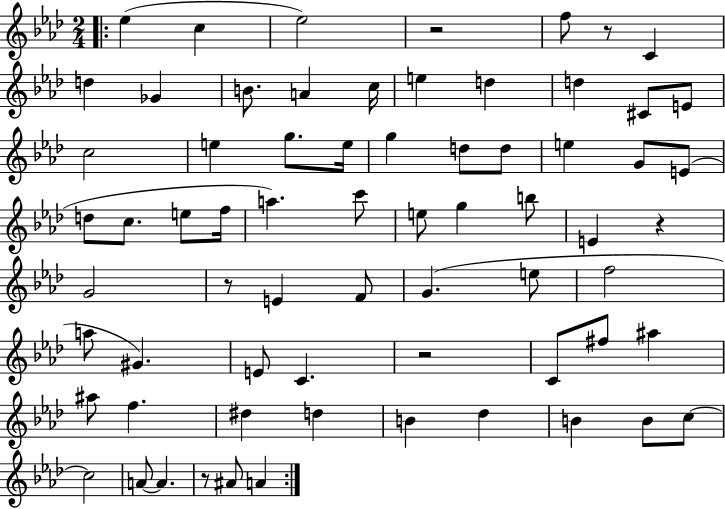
X:1
T:
M:2/4
L:1/8
K:Ab
|: (e2 c2 | e4) | z4 | f z C2 |
=d2 _G2 | =B3/2 =A2 c/2 | =e2 =d2 | =d2 ^C =E |
c4 | =e2 g3/2 =e/2 | g2 =d =d | =e2 G (=E |
=d c3/2 =e f/2 | =a3) c' | =e g2 =b | =E2 z2 |
G4 | z =E2 F | (G3 =e | f4 |
=a ^G3) | =E C3 | z4 | C ^f ^a2 |
^a f3 | ^d2 =d2 | =B2 d2 | =B2 =B c- |
c4 | =A- =A3 | z ^A =A2 :|